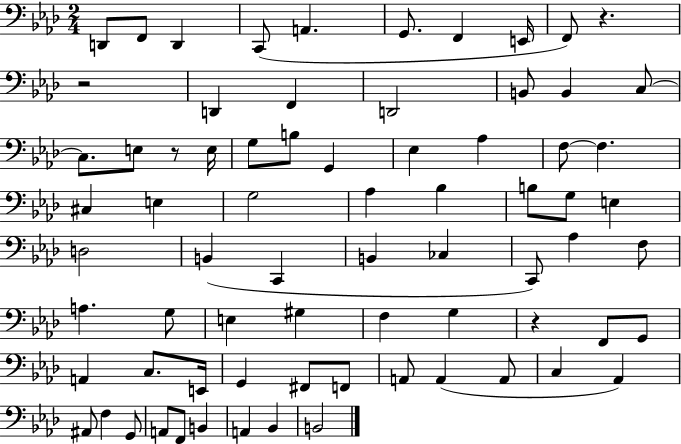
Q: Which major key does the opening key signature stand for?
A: Ab major